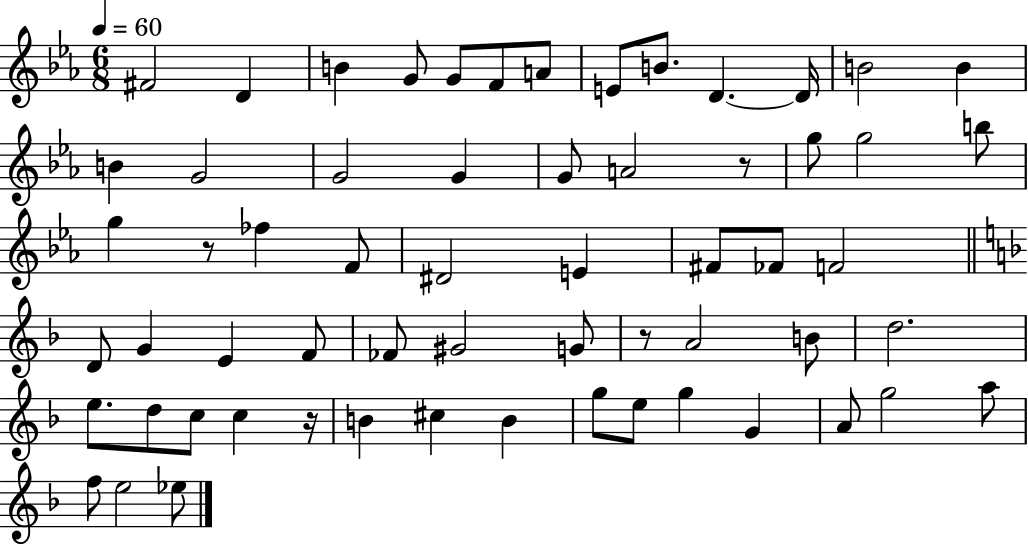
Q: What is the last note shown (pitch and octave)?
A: Eb5